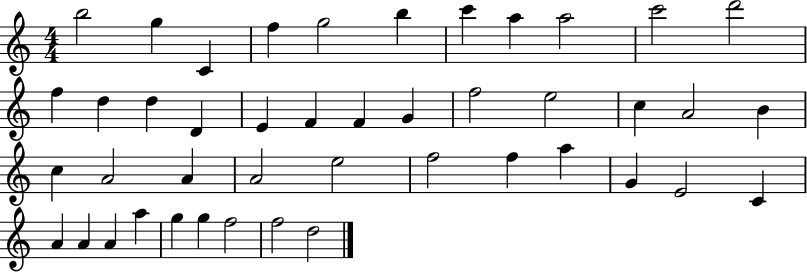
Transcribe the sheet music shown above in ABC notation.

X:1
T:
M:4/4
L:1/8
K:C
b4 g2 C2 | f2 g4 b2 | c'2 a2 a4 | c'4 d'4 |
f2 d2 d2 D2 | E2 F2 F2 G2 | f4 e4 | c2 A4 B2 |
c2 A4 A2 | A4 e4 | f4 f2 a2 | G2 E4 C2 |
A2 A2 A2 a2 | g2 g2 f4 | f4 d4 |]